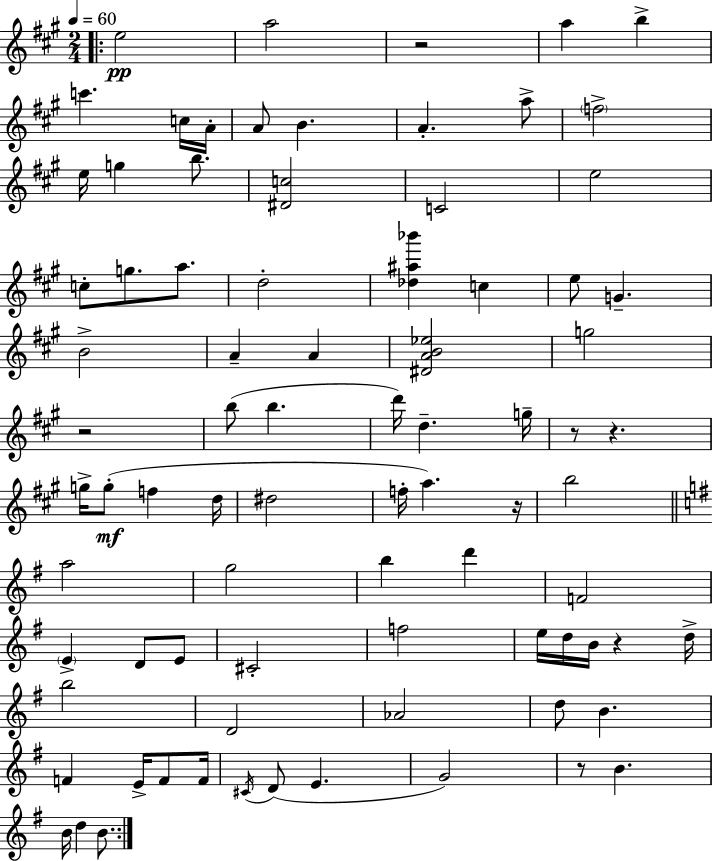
E5/h A5/h R/h A5/q B5/q C6/q. C5/s A4/s A4/e B4/q. A4/q. A5/e F5/h E5/s G5/q B5/e. [D#4,C5]/h C4/h E5/h C5/e G5/e. A5/e. D5/h [Db5,A#5,Bb6]/q C5/q E5/e G4/q. B4/h A4/q A4/q [D#4,A4,B4,Eb5]/h G5/h R/h B5/e B5/q. D6/s D5/q. G5/s R/e R/q. G5/s G5/e F5/q D5/s D#5/h F5/s A5/q. R/s B5/h A5/h G5/h B5/q D6/q F4/h E4/q D4/e E4/e C#4/h F5/h E5/s D5/s B4/s R/q D5/s B5/h D4/h Ab4/h D5/e B4/q. F4/q E4/s F4/e F4/s {C#4/s} D4/e E4/q. G4/h R/e B4/q. B4/s D5/q B4/e.